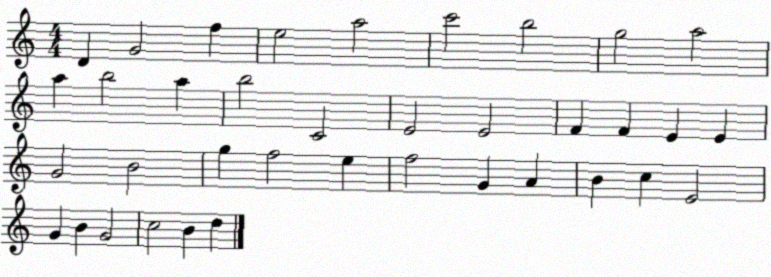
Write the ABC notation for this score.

X:1
T:
M:4/4
L:1/8
K:C
D2 G4 f2 | e4 a4 | c'4 b4 | g4 a4 |
a2 b4 a2 | b4 C4 | E4 E4 | F2 F2 E2 E2 |
G4 B4 | g2 f4 e2 | f4 G2 A2 | B2 c2 E4 |
G2 B2 G4 | c4 B2 d2 |]